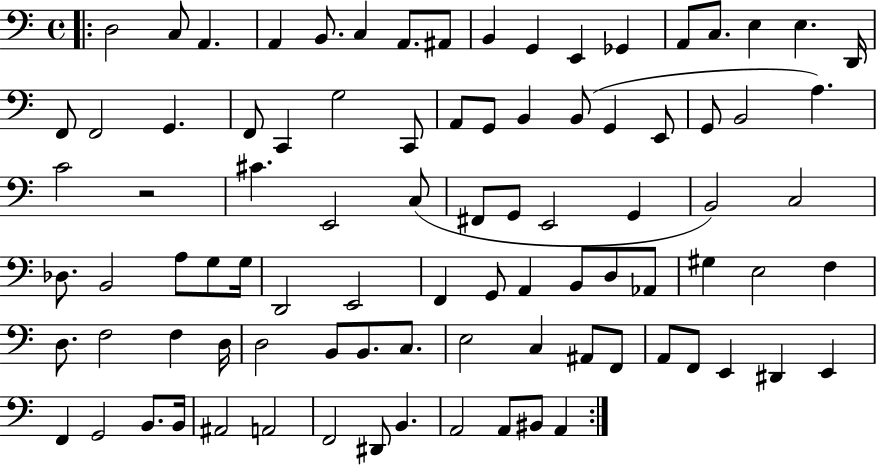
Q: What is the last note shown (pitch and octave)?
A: A2